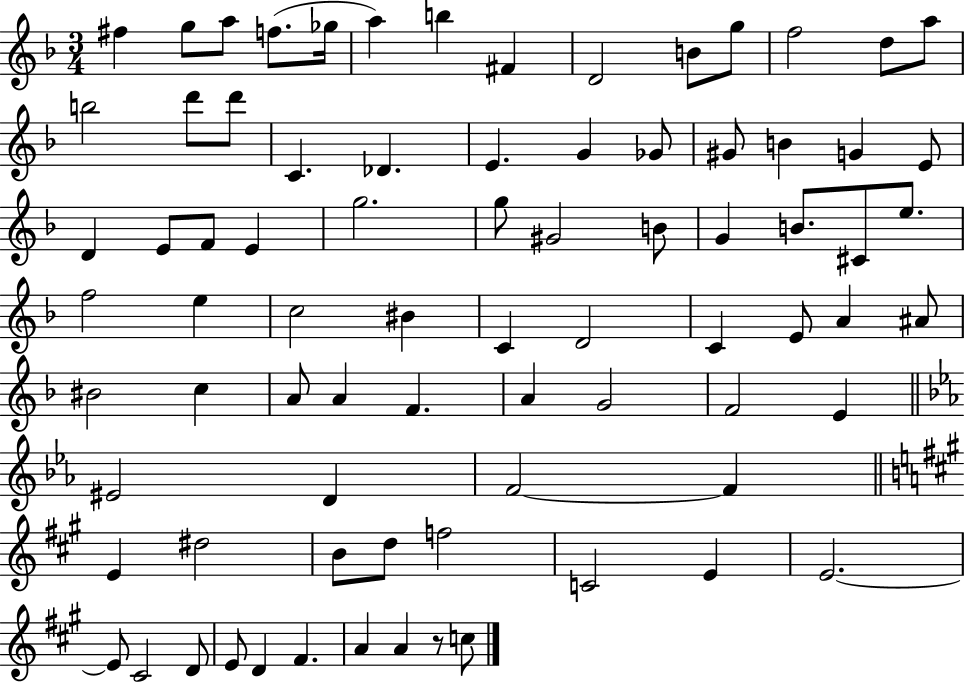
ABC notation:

X:1
T:
M:3/4
L:1/8
K:F
^f2 g a (=f3/2 _g/2 | a2) =b2 ^F2 | D4 =B g | f4 d a |
=b4 d' d' | C3 _D3 | E3 G2 _G | ^G =B2 =G2 E |
D2 E F E2 | g6 | g ^G4 =B | G2 =B3/2 ^C e3/2 |
f4 e2 | c4 ^B2 | C2 D4 | C2 E A2 ^A |
^B4 c2 | A A2 F3 | A2 G4 | F4 E2 ||
K:Eb
^E4 D2 | F4- F2 ||
K:A
E2 ^d4 | B d =f4 | =C4 E2 | E6- |
E C4 D | E D2 F3 | A2 A2 z =c |]